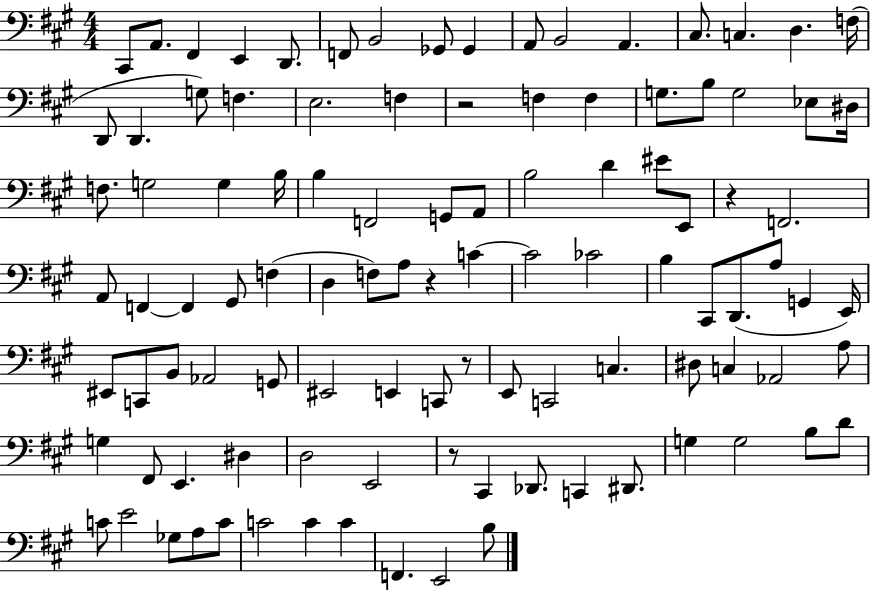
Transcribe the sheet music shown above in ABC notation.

X:1
T:
M:4/4
L:1/8
K:A clef=bass
C,, A,,3/2 F,,2 E,,2 D,,3/2 | =F,, B,,4 _G,, _G,,2 | A,, B,,4 A,,3 | C,3/2 =C,3 D,3 (=F,/2 |
D,, D,,3 =G,) =F,3 | E,6 =F,2 | z4 =F,2 =F,2 | =G,3/2 B, =G,4 _E, ^D,/2 |
=F,3/2 =G,4 =G,2 B,/2 | B,2 =F,,4 =G,, A,, | B,4 D2 ^E =E,, | z2 =F,,6 |
A,, =F,,2- =F,,2 G,, (=F,2 | D,2 =F,) A, z2 =C2- | =C4 _C4 | B,2 C,, (D,,3/2 A, =G,,2 E,,/2) |
^E,, =C,, B,, _A,,4 =G,, | ^E,,4 =E,,2 =C,, z | E,, =C,,4 =C,3 | ^D, =C,2 _A,,4 =A, |
=G,2 F,, E,,3 ^D,2 | D,4 E,,4 | z C,,2 _D,,3/2 =C,,2 ^D,,3/2 | =G,2 =G,4 B, D |
=C E4 _G, A, =C | =C4 =C2 =C2 | =F,,3 E,,4 B, |]